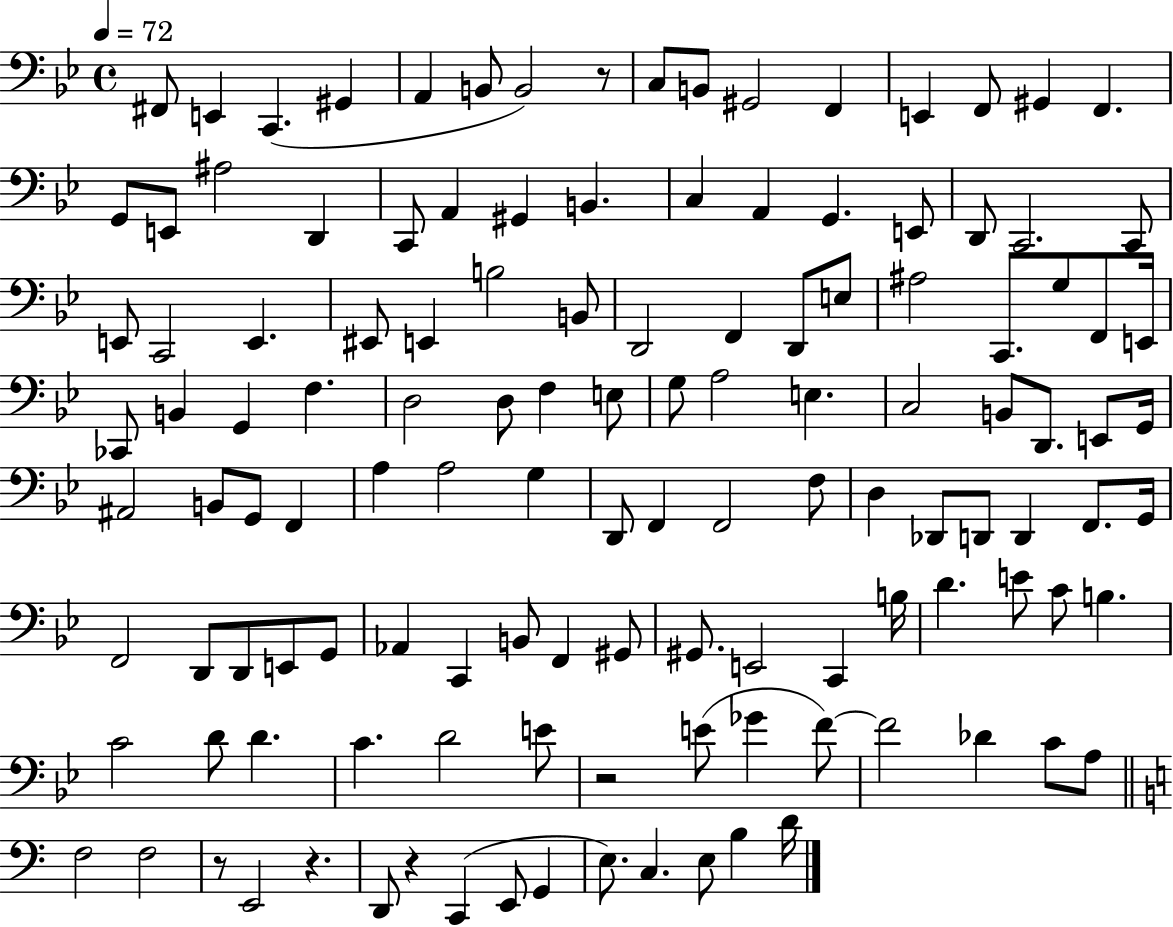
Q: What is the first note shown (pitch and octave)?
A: F#2